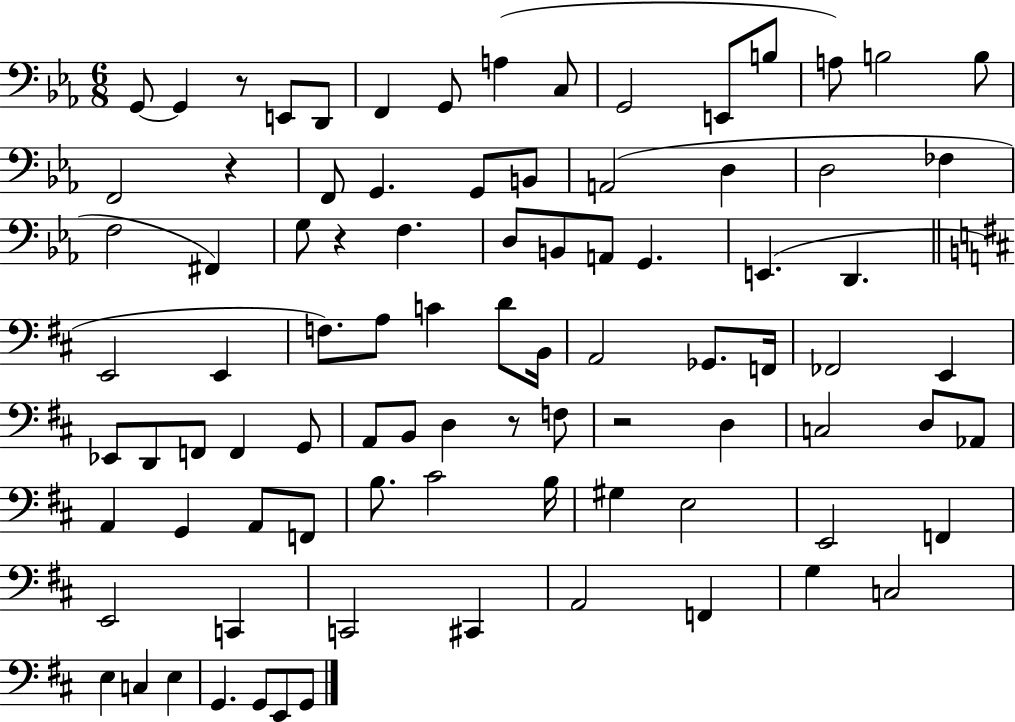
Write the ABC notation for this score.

X:1
T:
M:6/8
L:1/8
K:Eb clef=bass
G,,- G,,2 z =E,, D,, | F,,2 G,, (=A,2 C, | G,,4 =E,, =B, | =A,) =B,4 =B, |
F,,4 z2 | F,, G,,3 G,, =B,, | (=A,,4 D,2 | D,4 _F,2 |
F,4 ^F,,2) | G, z2 F,3 | D, =B,, =A,, G,,3 | (=E,,3 D,,3 ||
K:Bm clef=bass
E,,4 E,,2 | =F,3/2) A, =C2 D B,,/2 | A,,4 _G,,3/2 =F,,/2 | _F,,4 E,,2 |
_E,, D,, =F,, =F,,2 G,, | A,, B,, D,2 z =F, | z4 D,2 | =C,4 D, _A,, |
A,,2 G,,2 A,, =F,, | B,3/2 C4 B,/2 | ^G,2 E,4 | E,,4 =F,,2 |
E,,4 =C,,2 | =C,,4 ^C,,2 | A,,4 =F,,2 | G,2 =C,4 |
E,2 =C,2 E,2 | G,,3 G,, E,, G,, |]